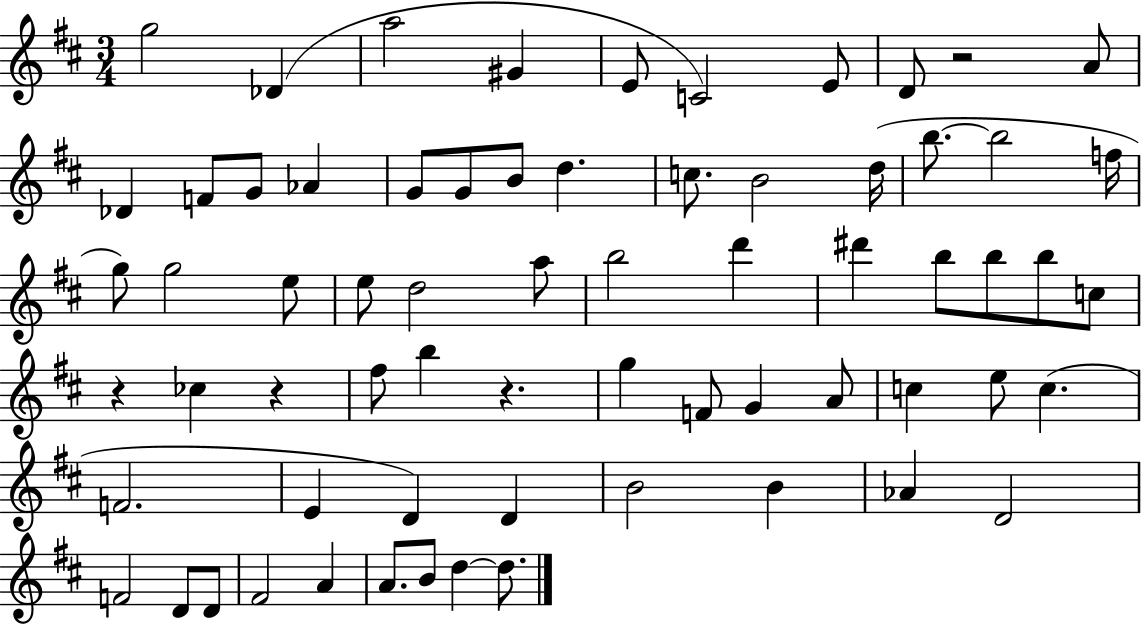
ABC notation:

X:1
T:
M:3/4
L:1/8
K:D
g4 (_D2 | a4 ^G2 | E =C4) E | D z4 A |
_D2 =F G _A2 | G G B d3 | =c3/2 B4 (d/2 | b3/2- b4 =f/2 |
g) g4 e | e d4 a | b4 d'2 | ^d'2 b b b =c |
z2 _c2 z2 | f b2 z3 | g2 =F G2 A | =c2 e (=c3 |
=F6 | E2 D2) D2 | B4 B2 | _A2 D4 |
=F4 D D | F4 A2 | A3/2 B d2- d3/2 |]